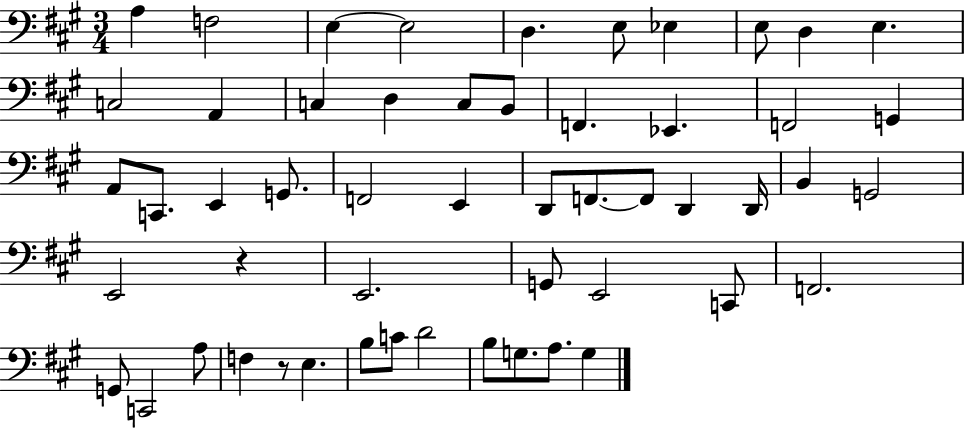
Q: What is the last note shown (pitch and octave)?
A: G3